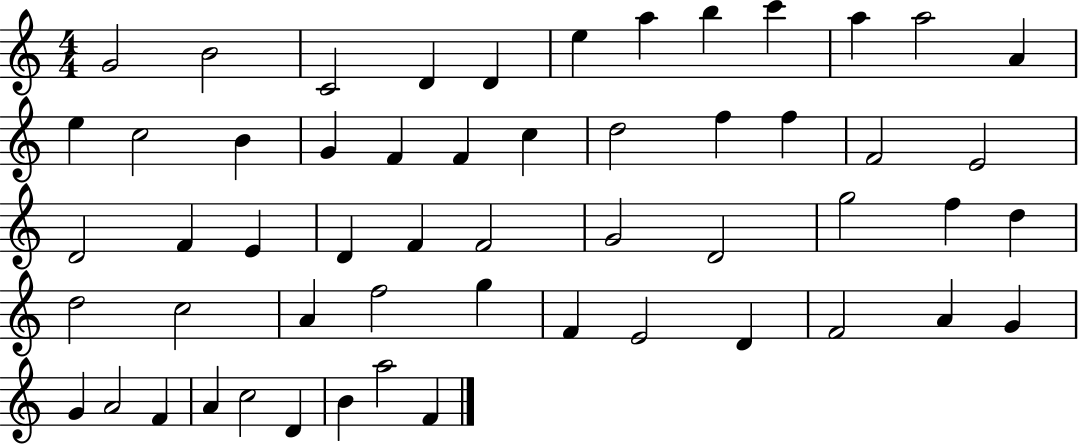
{
  \clef treble
  \numericTimeSignature
  \time 4/4
  \key c \major
  g'2 b'2 | c'2 d'4 d'4 | e''4 a''4 b''4 c'''4 | a''4 a''2 a'4 | \break e''4 c''2 b'4 | g'4 f'4 f'4 c''4 | d''2 f''4 f''4 | f'2 e'2 | \break d'2 f'4 e'4 | d'4 f'4 f'2 | g'2 d'2 | g''2 f''4 d''4 | \break d''2 c''2 | a'4 f''2 g''4 | f'4 e'2 d'4 | f'2 a'4 g'4 | \break g'4 a'2 f'4 | a'4 c''2 d'4 | b'4 a''2 f'4 | \bar "|."
}